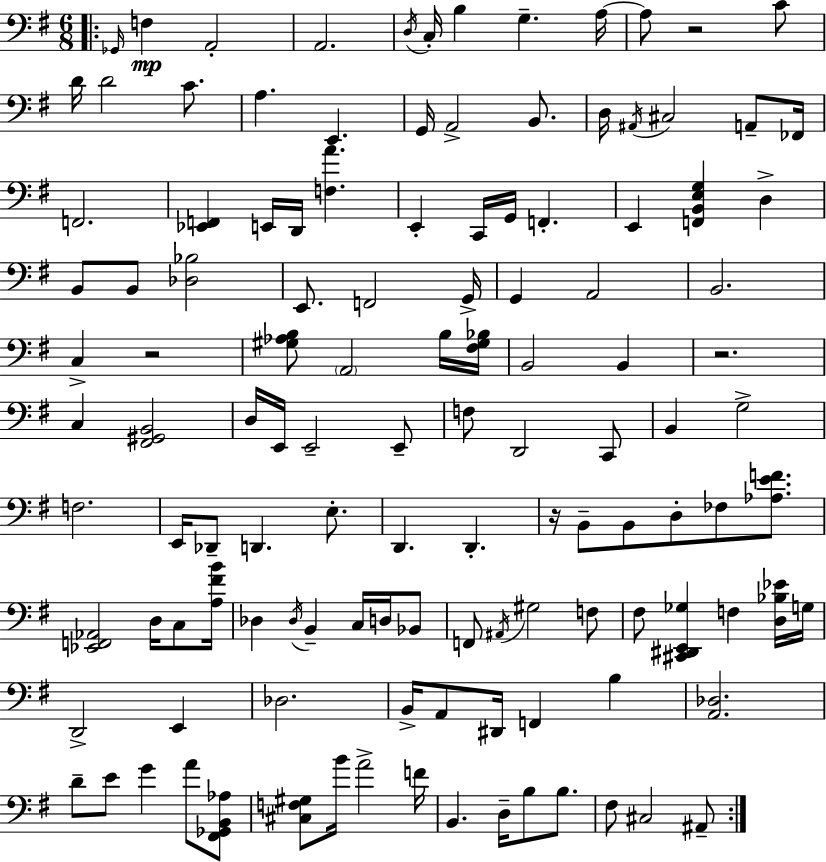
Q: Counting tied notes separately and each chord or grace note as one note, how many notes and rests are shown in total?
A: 123